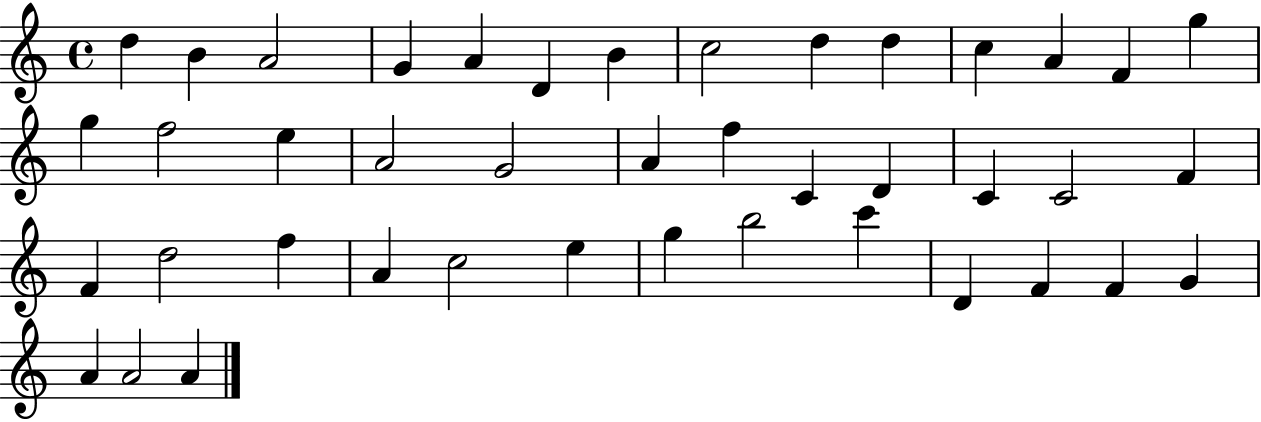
X:1
T:
M:C
L:1/8
K:C
d2 B2 A4 | G2 A2 D2 B2 | c4 d2 d2 | c2 A2 F2 g2 |
g2 f4 e2 | A4 G4 | A2 f2 C2 D2 | C2 C4 F2 |
F2 d4 f2 | A2 c4 e2 | g2 b4 c'2 | D2 F2 F2 G2 |
A2 A4 A2 |]